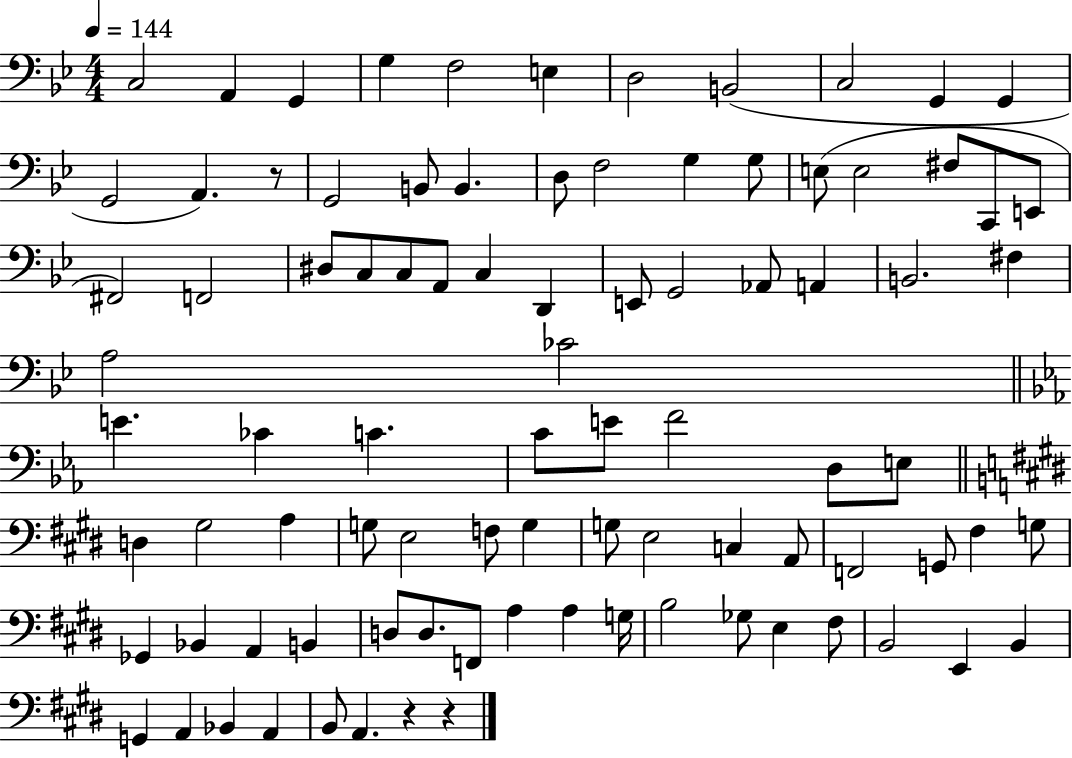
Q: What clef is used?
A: bass